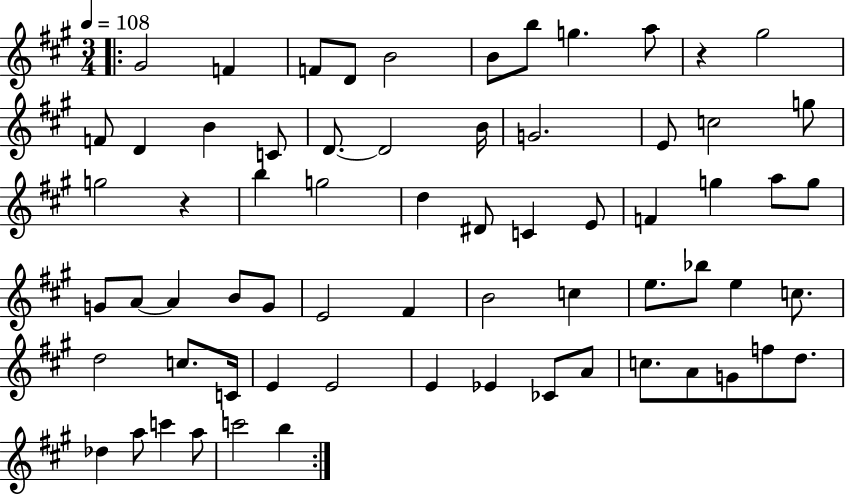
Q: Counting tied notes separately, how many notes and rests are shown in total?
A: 67